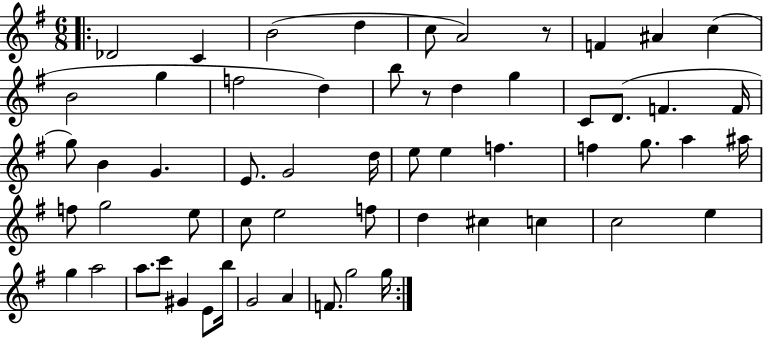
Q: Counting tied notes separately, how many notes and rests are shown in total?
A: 58